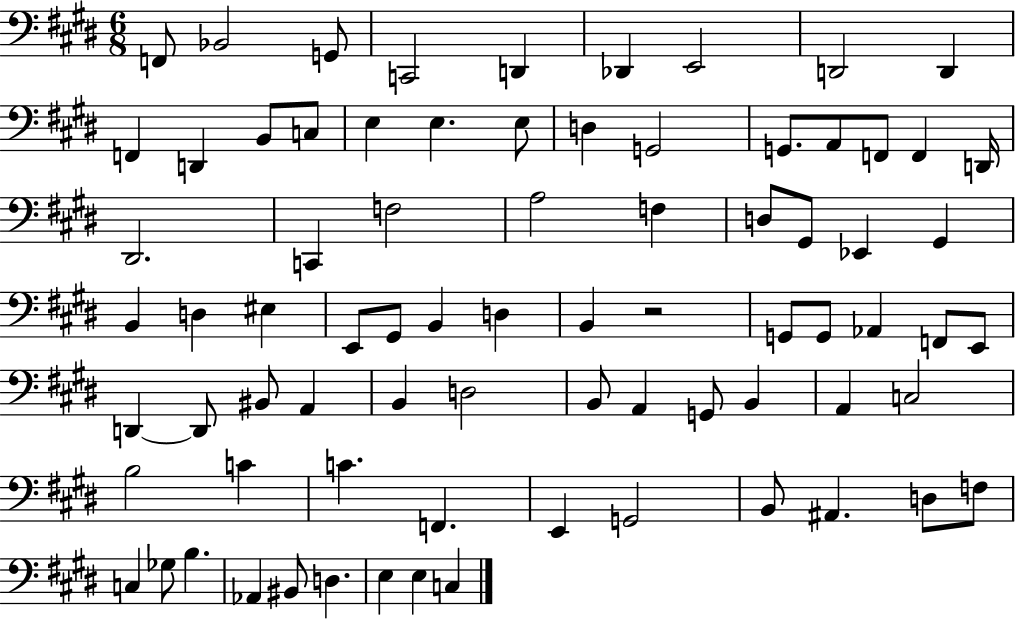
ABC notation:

X:1
T:
M:6/8
L:1/8
K:E clef=bass
=F,, _B,,4 =G,, | =C,,4 =D,,2 | _D,,2 E,,4 | =D,,4 =D,,2 |
=F,,2 =D,,2 B,, =C, | E,2 E,3 E, | =D,2 =G,,4 | =G,,3/2 A,, =F,, =F,,2 =D,,/2 |
D,,6 | =C,,2 =F,4 | A,4 =F,2 | =D, G,, _E,,2 G,,2 |
B,,2 =D,2 ^E,2 | E,, G,, B,,2 =D,2 | B,,2 z4 | =G,, =G,, _A,,2 =F,, E,, |
=D,,2- =D,, ^B,, A,,2 | B,,2 =D,4 | B,, A,,2 =G,, B,,2 | A,,2 =C,4 |
B,4 =C2 | =C3 =F,,3 | E,,2 =G,,4 | B,, ^A,,3 =D, =F, |
=C,2 _G, B,3 | _A,,2 ^B,, =D,3 | E,2 E,2 =C,2 |]